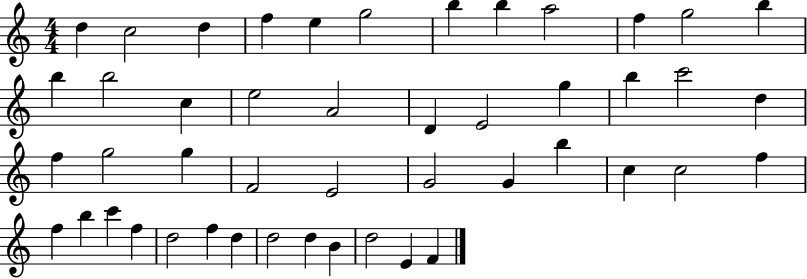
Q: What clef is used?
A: treble